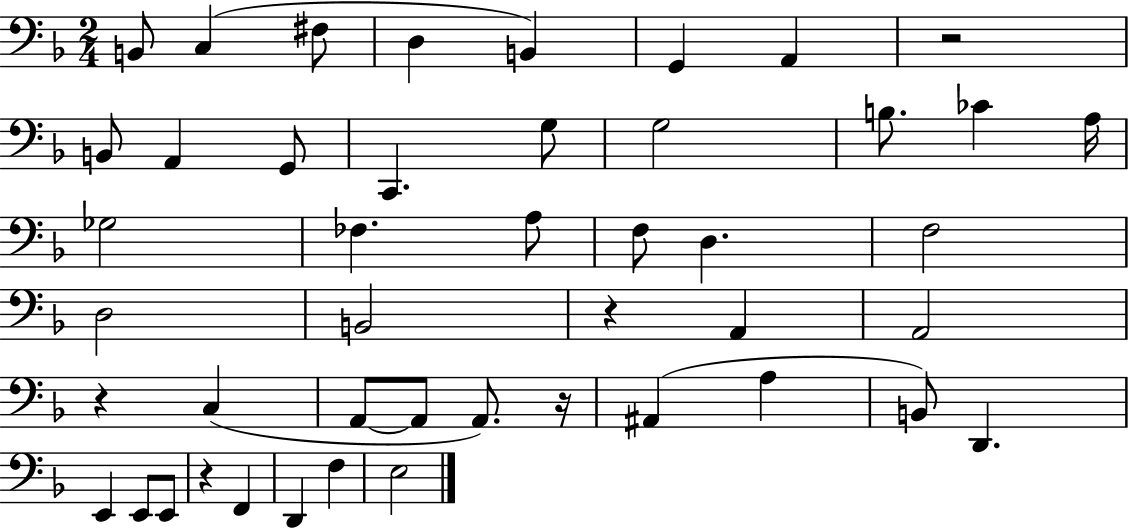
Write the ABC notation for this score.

X:1
T:
M:2/4
L:1/8
K:F clef=bass
=B,, (C,2 ^F, | D,2 =B,,2) | G,,2 A,,2 | z4 |
=B,, A,,2 G,, | C,,3 G, | G,4 | =B,3/2 _C2 A,/2 |
_G,4 | _F,3 A, | F, D,3 | F,4 |
D,4 | =B,,4 | z2 A,,2 | A,,4 |
z2 (C,2 | A,,- A,, A,,3/2) z/2 | (^A,,2 =A,2 | =B,,) D,,3 |
E,,2 E,, E,, | z2 F,,2 | D,,2 F,2 | E,4 |]